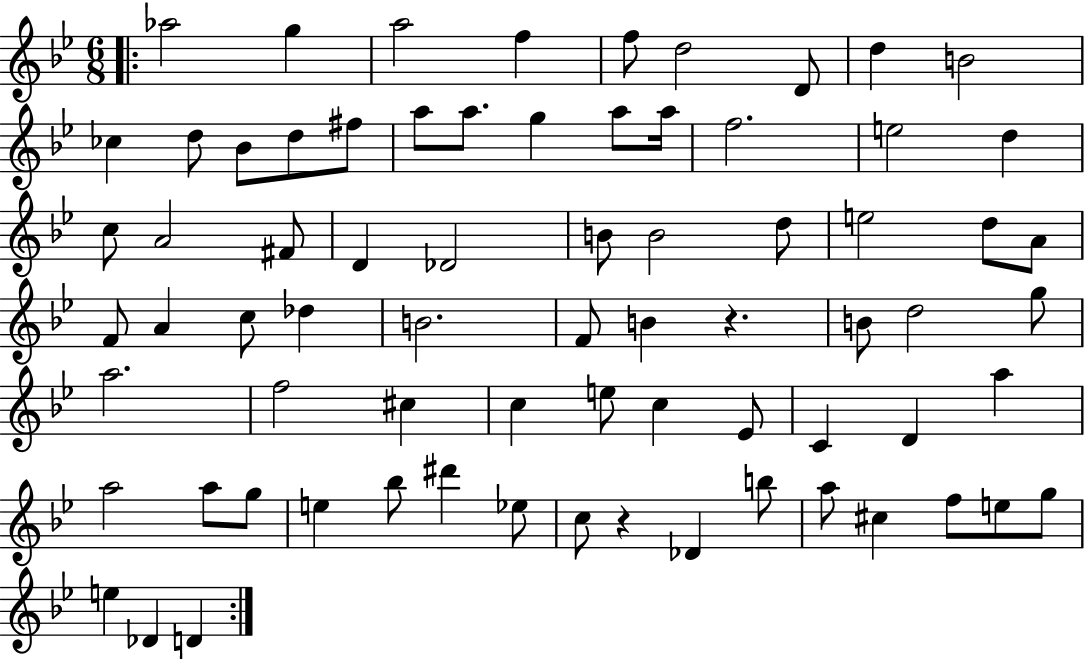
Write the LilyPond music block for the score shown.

{
  \clef treble
  \numericTimeSignature
  \time 6/8
  \key bes \major
  \repeat volta 2 { \bar ".|:" aes''2 g''4 | a''2 f''4 | f''8 d''2 d'8 | d''4 b'2 | \break ces''4 d''8 bes'8 d''8 fis''8 | a''8 a''8. g''4 a''8 a''16 | f''2. | e''2 d''4 | \break c''8 a'2 fis'8 | d'4 des'2 | b'8 b'2 d''8 | e''2 d''8 a'8 | \break f'8 a'4 c''8 des''4 | b'2. | f'8 b'4 r4. | b'8 d''2 g''8 | \break a''2. | f''2 cis''4 | c''4 e''8 c''4 ees'8 | c'4 d'4 a''4 | \break a''2 a''8 g''8 | e''4 bes''8 dis'''4 ees''8 | c''8 r4 des'4 b''8 | a''8 cis''4 f''8 e''8 g''8 | \break e''4 des'4 d'4 | }
}